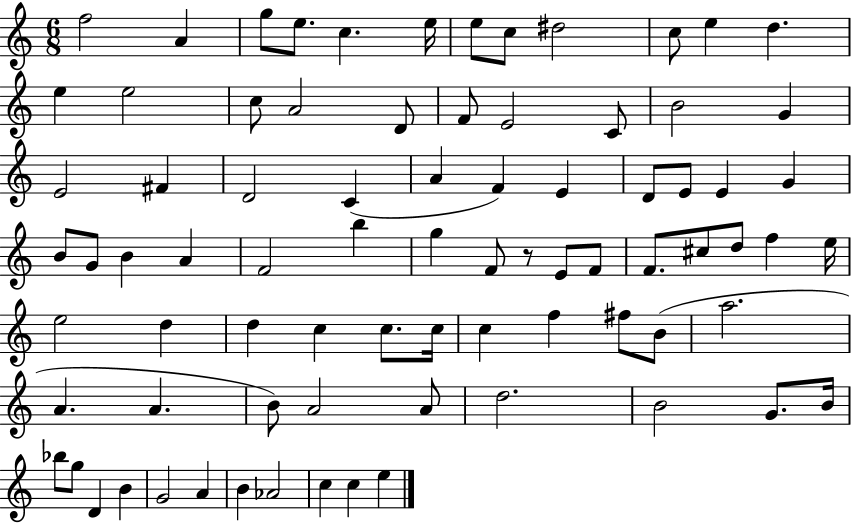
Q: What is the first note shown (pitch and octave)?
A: F5